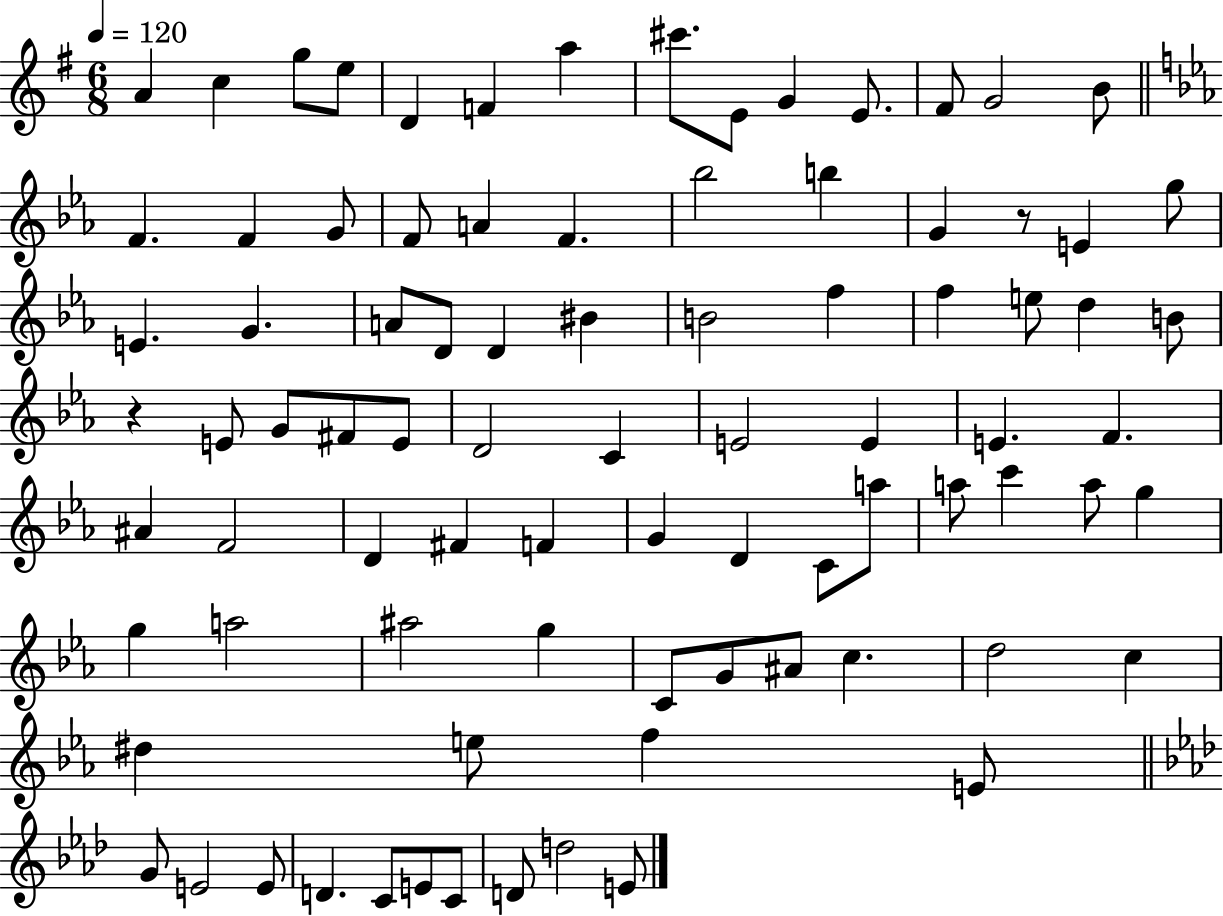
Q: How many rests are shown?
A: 2